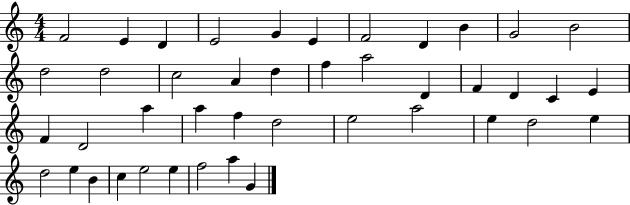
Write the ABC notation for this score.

X:1
T:
M:4/4
L:1/8
K:C
F4 E2 D2 | E4 G2 E2 | F4 D2 B2 | G4 B4 |
d4 d4 | c4 A2 d2 | f2 a4 D2 | F2 D2 C2 E2 |
F2 D4 a2 | a2 f2 d4 | e4 a4 | e2 d4 e2 |
d4 e2 B2 | c2 e4 e2 | f4 a2 G2 |]